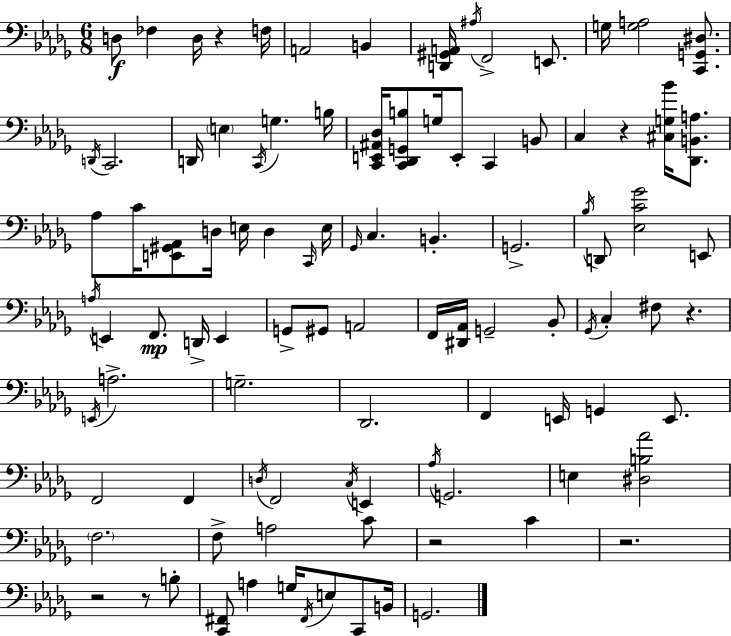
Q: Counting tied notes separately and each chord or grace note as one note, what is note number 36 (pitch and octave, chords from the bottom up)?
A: C2